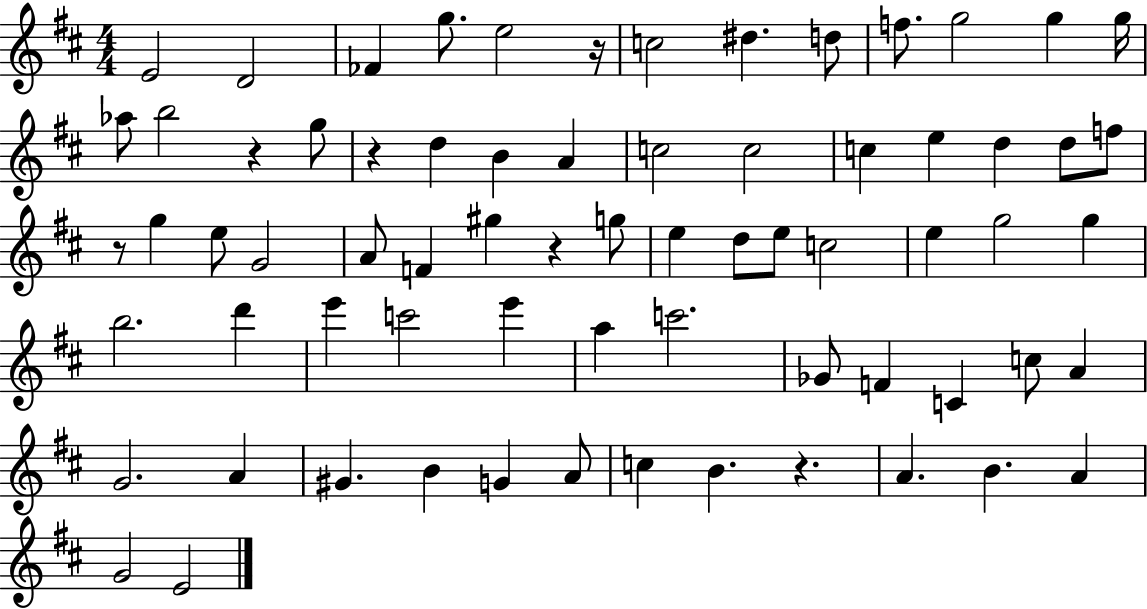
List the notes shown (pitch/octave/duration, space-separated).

E4/h D4/h Fb4/q G5/e. E5/h R/s C5/h D#5/q. D5/e F5/e. G5/h G5/q G5/s Ab5/e B5/h R/q G5/e R/q D5/q B4/q A4/q C5/h C5/h C5/q E5/q D5/q D5/e F5/e R/e G5/q E5/e G4/h A4/e F4/q G#5/q R/q G5/e E5/q D5/e E5/e C5/h E5/q G5/h G5/q B5/h. D6/q E6/q C6/h E6/q A5/q C6/h. Gb4/e F4/q C4/q C5/e A4/q G4/h. A4/q G#4/q. B4/q G4/q A4/e C5/q B4/q. R/q. A4/q. B4/q. A4/q G4/h E4/h